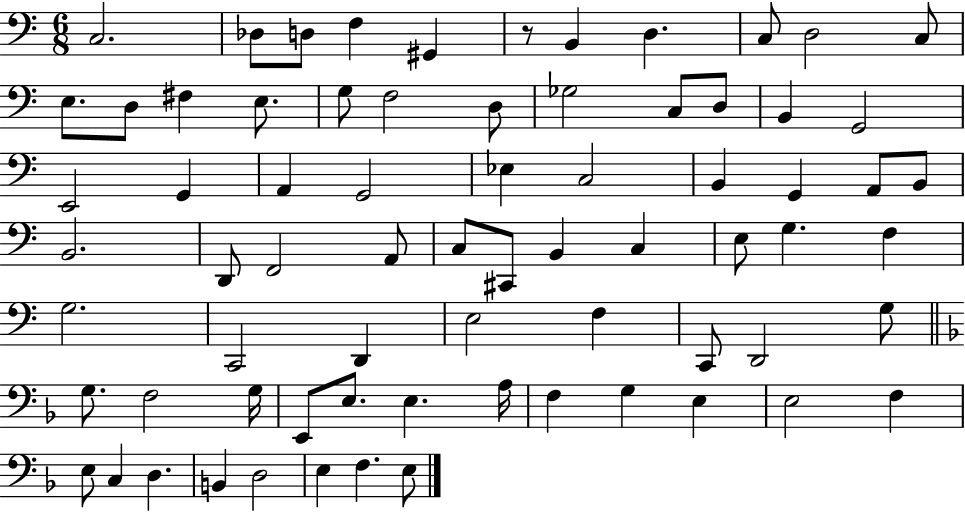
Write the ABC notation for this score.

X:1
T:
M:6/8
L:1/8
K:C clef=bass
C,6 | _D, =D, F,2 ^G,,2 | z B,,2 D,3 | C, D,4 C, |
E,3/2 D, ^F,2 E,3/2 | G, F,4 D, | _G,4 C, D, | B,,2 G,,4 |
E,,4 G,,2 | A,,2 G,,4 | _E,2 C,4 | B,,2 G,,2 A,, B,, |
B,,6 | D,, F,,4 A,, | C, ^C,, B,,2 =C,2 | E, G,3 F,2 |
G,6 | C,,4 D,,2 | E,4 F,2 | C,, D,,4 G, ||
K:Dm clef=bass
G,3/2 F,4 G,/2 | E,, E,3/2 E,3 A,/2 | F,2 G,2 E,2 | E,4 F,2 |
E, C,2 D,3 | =B,,2 D,4 | E,2 F,3 E, |]